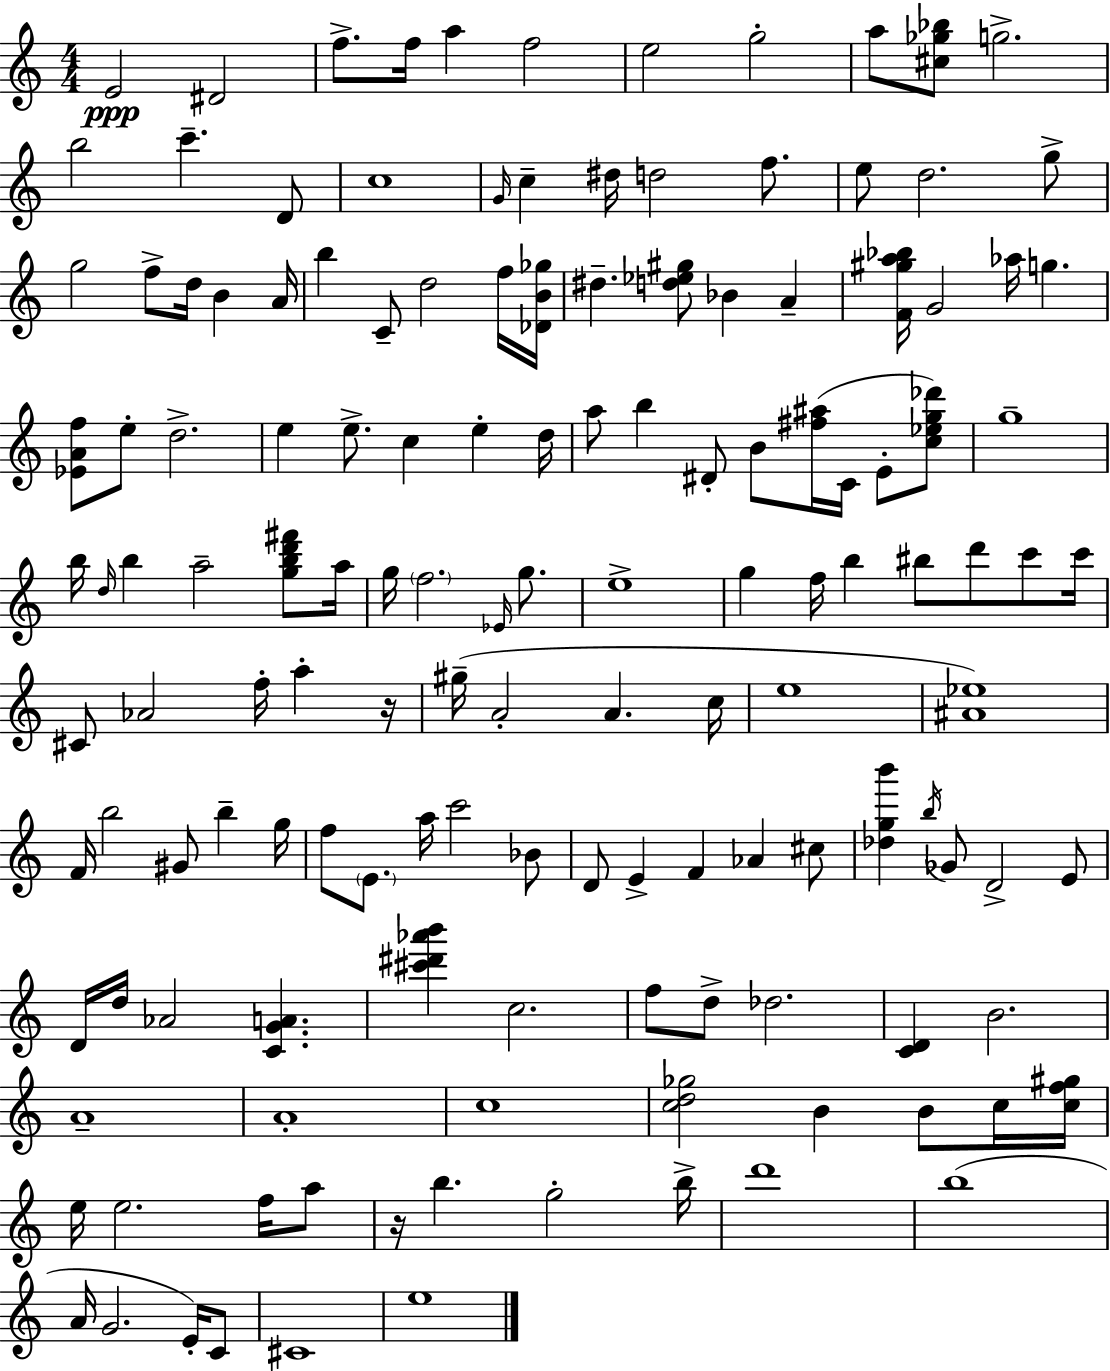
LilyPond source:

{
  \clef treble
  \numericTimeSignature
  \time 4/4
  \key c \major
  e'2\ppp dis'2 | f''8.-> f''16 a''4 f''2 | e''2 g''2-. | a''8 <cis'' ges'' bes''>8 g''2.-> | \break b''2 c'''4.-- d'8 | c''1 | \grace { g'16 } c''4-- dis''16 d''2 f''8. | e''8 d''2. g''8-> | \break g''2 f''8-> d''16 b'4 a'16 | b''4 c'8-- d''2 f''16 <des' b' ges''>16 | dis''4.-- <d'' ees'' gis''>8 bes'4 a'4-- | <f' gis'' a'' bes''>16 g'2 aes''16 g''4. | \break <ees' a' f''>8 e''8-. d''2.-> | e''4 e''8.-> c''4 e''4-. d''16 | a''8 b''4 dis'8-. b'8 <fis'' ais''>16( c'16 e'8-. <c'' ees'' g'' des'''>8) | g''1-- | \break b''16 \grace { d''16 } b''4 a''2-- <g'' b'' d''' fis'''>8 a''16 | g''16 \parenthesize f''2. \grace { ees'16 } g''8. | e''1-> | g''4 f''16 b''4 bis''8 d'''8 c'''8 c'''16 | \break cis'8 aes'2 f''16-. a''4-. r16 | gis''16--( a'2-. a'4. c''16 | e''1 | <ais' ees''>1) | \break f'16 b''2 gis'8 b''4-- g''16 | f''8 \parenthesize e'8. a''16 c'''2 bes'8 | d'8 e'4-> f'4 aes'4 cis''8 | <des'' g'' b'''>4 \acciaccatura { b''16 } ges'8 d'2-> e'8 | \break d'16 d''16 aes'2 <c' g' a'>4. | <cis''' dis''' aes''' b'''>4 c''2. | f''8 d''8-> des''2. | <c' d'>4 b'2. | \break a'1-- | a'1-. | c''1 | <c'' d'' ges''>2 b'4 b'8 c''16 <c'' f'' gis''>16 | \break e''16 e''2. f''16 a''8 | r16 b''4. g''2-. b''16-> | d'''1 | b''1( | \break a'16 g'2. e'16-.) c'8 | cis'1 | e''1 | \bar "|."
}